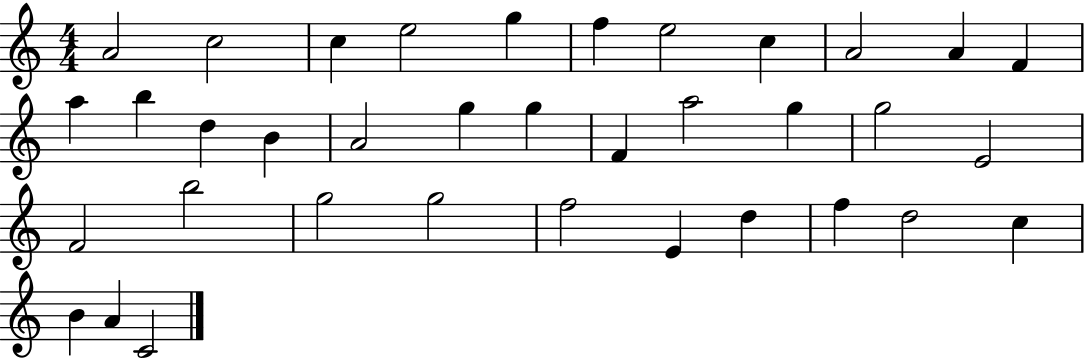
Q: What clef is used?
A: treble